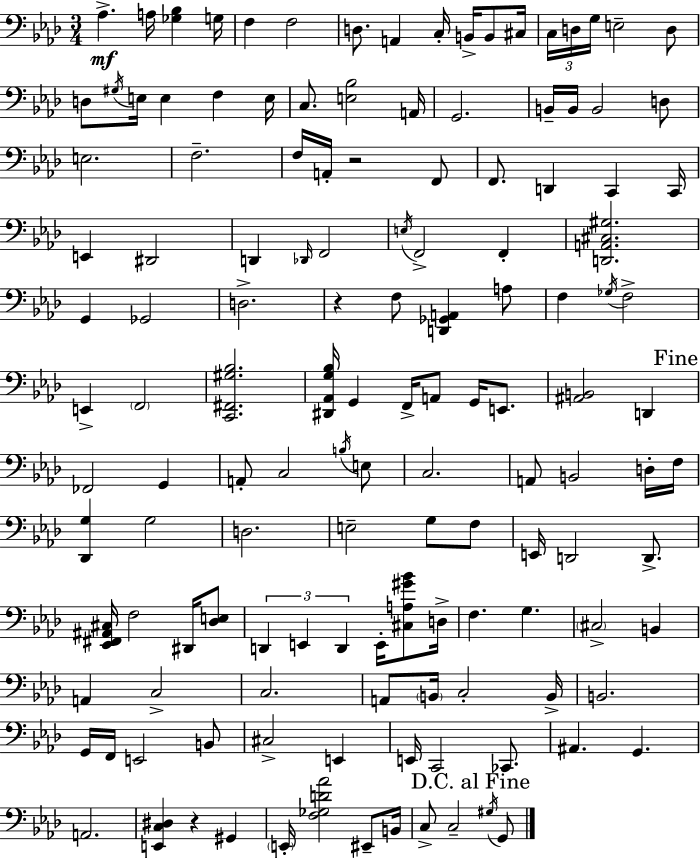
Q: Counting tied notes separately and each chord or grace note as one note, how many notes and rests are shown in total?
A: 136